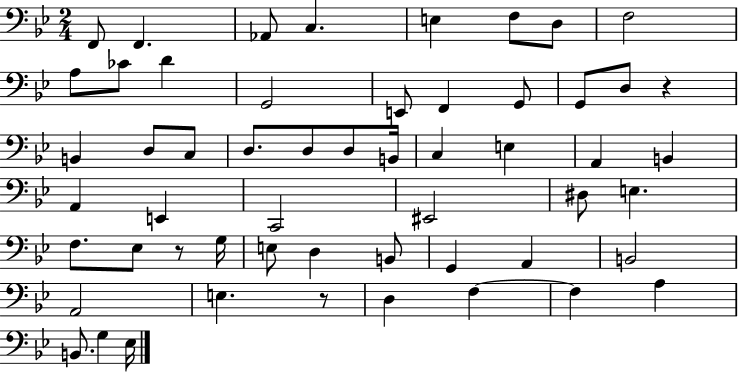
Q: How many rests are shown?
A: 3